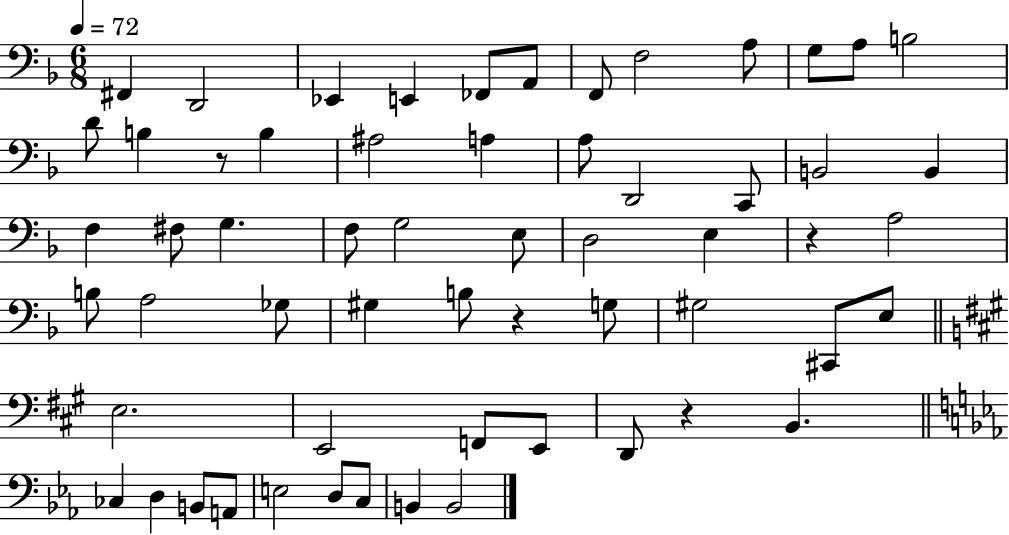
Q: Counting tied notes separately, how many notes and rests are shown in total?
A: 59